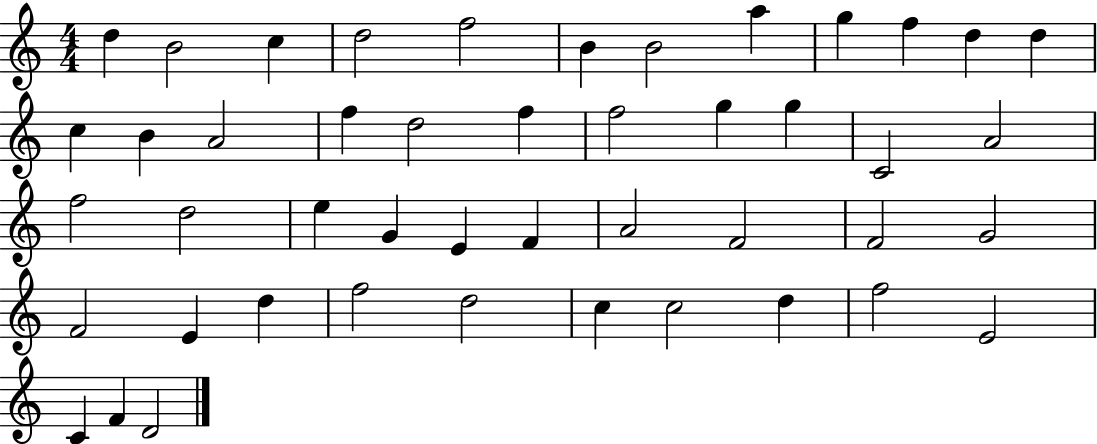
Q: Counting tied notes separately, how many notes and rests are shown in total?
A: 46